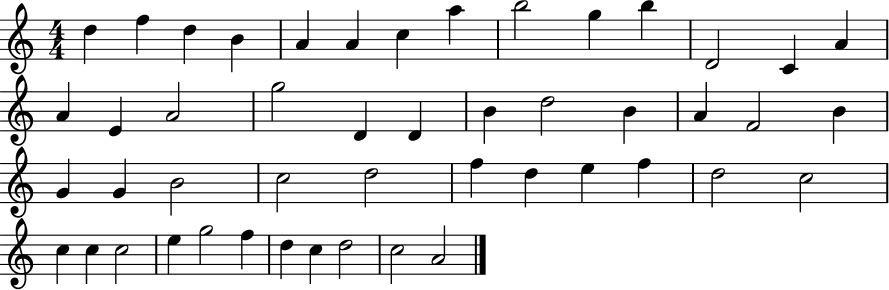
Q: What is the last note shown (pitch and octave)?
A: A4